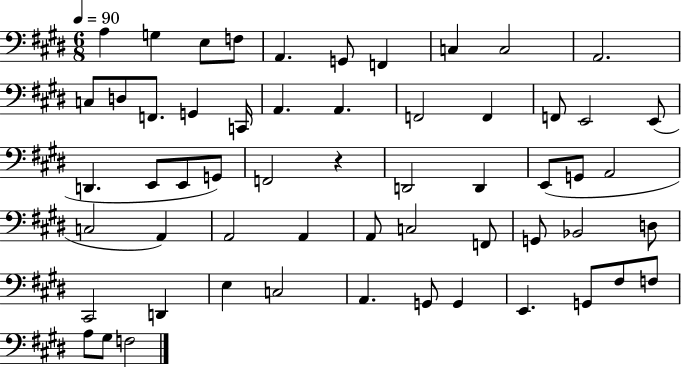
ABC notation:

X:1
T:
M:6/8
L:1/8
Q:1/4=90
K:E clef=bass
A,2 =G,2 E, =F, | A,,3 =G,, =F,,2 | =C,2 =C,4 | A,,6 |
=C, =D, =F,,3/2 =G,,2 =C,,/2 | A,,3 A,,3 | =F,,4 =F,,2 | =F,, E,,4 (E,, |
=D,,3 E,, E,, =G,,) | =F,,4 z2 | =D,,4 =D,,2 | (E,, =G,, A,,4 |
=C,4 A,,2) | A,,4 A,,2 | A,, =C,4 =F,, | =G,, _B,,4 =D, |
C,,4 =D,,2 | E,2 =C,4 | A,,3 =G,, =G,,2 | E,,3 =G,, F, =F, |
A, G, =F,4 |]